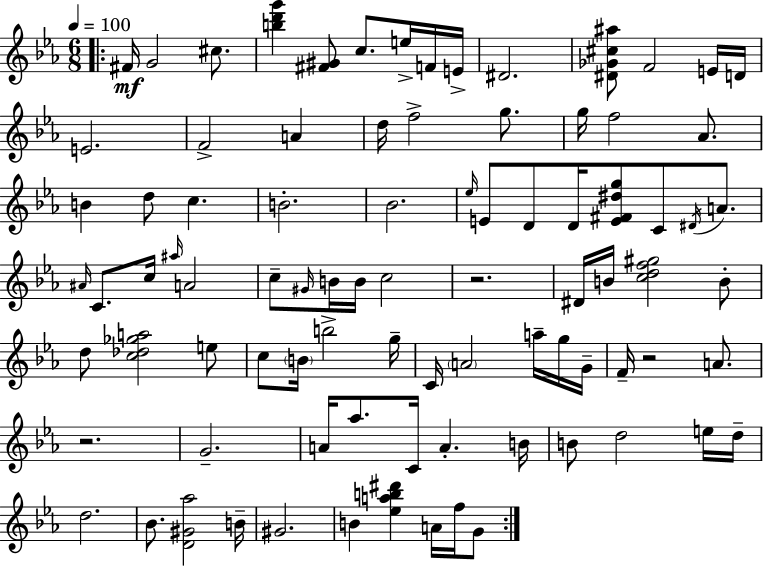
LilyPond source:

{
  \clef treble
  \numericTimeSignature
  \time 6/8
  \key c \minor
  \tempo 4 = 100
  \repeat volta 2 { \bar ".|:" fis'16\mf g'2 cis''8. | <b'' d''' g'''>4 <fis' gis'>8 c''8. e''16-> f'16 e'16-> | dis'2. | <dis' ges' cis'' ais''>8 f'2 e'16 d'16 | \break e'2. | f'2-> a'4 | d''16 f''2-> g''8. | g''16 f''2 aes'8. | \break b'4 d''8 c''4. | b'2.-. | bes'2. | \grace { ees''16 } e'8 d'8 d'16 <e' fis' dis'' g''>8 c'8 \acciaccatura { dis'16 } a'8. | \break \grace { ais'16 } c'8. c''16 \grace { ais''16 } a'2 | c''8-- \grace { gis'16 } b'16 b'16 c''2 | r2. | dis'16 b'16 <c'' d'' f'' gis''>2 b'8-. | \break d''8 <c'' des'' ges'' a''>2 e''8 | c''8 \parenthesize b'16 b''2-> g''16-- | c'16 \parenthesize a'2 a''16-- g''16 g'16-- | f'16-- r2 a'8. | \break r2. | g'2.-- | a'16 aes''8. c'16 a'4.-. b'16 | b'8 d''2 e''16 d''16-- | \break d''2. | bes'8. <d' gis' aes''>2 b'16-- | gis'2. | b'4 <ees'' a'' b'' dis'''>4 a'16 f''16 g'8 | \break }
}